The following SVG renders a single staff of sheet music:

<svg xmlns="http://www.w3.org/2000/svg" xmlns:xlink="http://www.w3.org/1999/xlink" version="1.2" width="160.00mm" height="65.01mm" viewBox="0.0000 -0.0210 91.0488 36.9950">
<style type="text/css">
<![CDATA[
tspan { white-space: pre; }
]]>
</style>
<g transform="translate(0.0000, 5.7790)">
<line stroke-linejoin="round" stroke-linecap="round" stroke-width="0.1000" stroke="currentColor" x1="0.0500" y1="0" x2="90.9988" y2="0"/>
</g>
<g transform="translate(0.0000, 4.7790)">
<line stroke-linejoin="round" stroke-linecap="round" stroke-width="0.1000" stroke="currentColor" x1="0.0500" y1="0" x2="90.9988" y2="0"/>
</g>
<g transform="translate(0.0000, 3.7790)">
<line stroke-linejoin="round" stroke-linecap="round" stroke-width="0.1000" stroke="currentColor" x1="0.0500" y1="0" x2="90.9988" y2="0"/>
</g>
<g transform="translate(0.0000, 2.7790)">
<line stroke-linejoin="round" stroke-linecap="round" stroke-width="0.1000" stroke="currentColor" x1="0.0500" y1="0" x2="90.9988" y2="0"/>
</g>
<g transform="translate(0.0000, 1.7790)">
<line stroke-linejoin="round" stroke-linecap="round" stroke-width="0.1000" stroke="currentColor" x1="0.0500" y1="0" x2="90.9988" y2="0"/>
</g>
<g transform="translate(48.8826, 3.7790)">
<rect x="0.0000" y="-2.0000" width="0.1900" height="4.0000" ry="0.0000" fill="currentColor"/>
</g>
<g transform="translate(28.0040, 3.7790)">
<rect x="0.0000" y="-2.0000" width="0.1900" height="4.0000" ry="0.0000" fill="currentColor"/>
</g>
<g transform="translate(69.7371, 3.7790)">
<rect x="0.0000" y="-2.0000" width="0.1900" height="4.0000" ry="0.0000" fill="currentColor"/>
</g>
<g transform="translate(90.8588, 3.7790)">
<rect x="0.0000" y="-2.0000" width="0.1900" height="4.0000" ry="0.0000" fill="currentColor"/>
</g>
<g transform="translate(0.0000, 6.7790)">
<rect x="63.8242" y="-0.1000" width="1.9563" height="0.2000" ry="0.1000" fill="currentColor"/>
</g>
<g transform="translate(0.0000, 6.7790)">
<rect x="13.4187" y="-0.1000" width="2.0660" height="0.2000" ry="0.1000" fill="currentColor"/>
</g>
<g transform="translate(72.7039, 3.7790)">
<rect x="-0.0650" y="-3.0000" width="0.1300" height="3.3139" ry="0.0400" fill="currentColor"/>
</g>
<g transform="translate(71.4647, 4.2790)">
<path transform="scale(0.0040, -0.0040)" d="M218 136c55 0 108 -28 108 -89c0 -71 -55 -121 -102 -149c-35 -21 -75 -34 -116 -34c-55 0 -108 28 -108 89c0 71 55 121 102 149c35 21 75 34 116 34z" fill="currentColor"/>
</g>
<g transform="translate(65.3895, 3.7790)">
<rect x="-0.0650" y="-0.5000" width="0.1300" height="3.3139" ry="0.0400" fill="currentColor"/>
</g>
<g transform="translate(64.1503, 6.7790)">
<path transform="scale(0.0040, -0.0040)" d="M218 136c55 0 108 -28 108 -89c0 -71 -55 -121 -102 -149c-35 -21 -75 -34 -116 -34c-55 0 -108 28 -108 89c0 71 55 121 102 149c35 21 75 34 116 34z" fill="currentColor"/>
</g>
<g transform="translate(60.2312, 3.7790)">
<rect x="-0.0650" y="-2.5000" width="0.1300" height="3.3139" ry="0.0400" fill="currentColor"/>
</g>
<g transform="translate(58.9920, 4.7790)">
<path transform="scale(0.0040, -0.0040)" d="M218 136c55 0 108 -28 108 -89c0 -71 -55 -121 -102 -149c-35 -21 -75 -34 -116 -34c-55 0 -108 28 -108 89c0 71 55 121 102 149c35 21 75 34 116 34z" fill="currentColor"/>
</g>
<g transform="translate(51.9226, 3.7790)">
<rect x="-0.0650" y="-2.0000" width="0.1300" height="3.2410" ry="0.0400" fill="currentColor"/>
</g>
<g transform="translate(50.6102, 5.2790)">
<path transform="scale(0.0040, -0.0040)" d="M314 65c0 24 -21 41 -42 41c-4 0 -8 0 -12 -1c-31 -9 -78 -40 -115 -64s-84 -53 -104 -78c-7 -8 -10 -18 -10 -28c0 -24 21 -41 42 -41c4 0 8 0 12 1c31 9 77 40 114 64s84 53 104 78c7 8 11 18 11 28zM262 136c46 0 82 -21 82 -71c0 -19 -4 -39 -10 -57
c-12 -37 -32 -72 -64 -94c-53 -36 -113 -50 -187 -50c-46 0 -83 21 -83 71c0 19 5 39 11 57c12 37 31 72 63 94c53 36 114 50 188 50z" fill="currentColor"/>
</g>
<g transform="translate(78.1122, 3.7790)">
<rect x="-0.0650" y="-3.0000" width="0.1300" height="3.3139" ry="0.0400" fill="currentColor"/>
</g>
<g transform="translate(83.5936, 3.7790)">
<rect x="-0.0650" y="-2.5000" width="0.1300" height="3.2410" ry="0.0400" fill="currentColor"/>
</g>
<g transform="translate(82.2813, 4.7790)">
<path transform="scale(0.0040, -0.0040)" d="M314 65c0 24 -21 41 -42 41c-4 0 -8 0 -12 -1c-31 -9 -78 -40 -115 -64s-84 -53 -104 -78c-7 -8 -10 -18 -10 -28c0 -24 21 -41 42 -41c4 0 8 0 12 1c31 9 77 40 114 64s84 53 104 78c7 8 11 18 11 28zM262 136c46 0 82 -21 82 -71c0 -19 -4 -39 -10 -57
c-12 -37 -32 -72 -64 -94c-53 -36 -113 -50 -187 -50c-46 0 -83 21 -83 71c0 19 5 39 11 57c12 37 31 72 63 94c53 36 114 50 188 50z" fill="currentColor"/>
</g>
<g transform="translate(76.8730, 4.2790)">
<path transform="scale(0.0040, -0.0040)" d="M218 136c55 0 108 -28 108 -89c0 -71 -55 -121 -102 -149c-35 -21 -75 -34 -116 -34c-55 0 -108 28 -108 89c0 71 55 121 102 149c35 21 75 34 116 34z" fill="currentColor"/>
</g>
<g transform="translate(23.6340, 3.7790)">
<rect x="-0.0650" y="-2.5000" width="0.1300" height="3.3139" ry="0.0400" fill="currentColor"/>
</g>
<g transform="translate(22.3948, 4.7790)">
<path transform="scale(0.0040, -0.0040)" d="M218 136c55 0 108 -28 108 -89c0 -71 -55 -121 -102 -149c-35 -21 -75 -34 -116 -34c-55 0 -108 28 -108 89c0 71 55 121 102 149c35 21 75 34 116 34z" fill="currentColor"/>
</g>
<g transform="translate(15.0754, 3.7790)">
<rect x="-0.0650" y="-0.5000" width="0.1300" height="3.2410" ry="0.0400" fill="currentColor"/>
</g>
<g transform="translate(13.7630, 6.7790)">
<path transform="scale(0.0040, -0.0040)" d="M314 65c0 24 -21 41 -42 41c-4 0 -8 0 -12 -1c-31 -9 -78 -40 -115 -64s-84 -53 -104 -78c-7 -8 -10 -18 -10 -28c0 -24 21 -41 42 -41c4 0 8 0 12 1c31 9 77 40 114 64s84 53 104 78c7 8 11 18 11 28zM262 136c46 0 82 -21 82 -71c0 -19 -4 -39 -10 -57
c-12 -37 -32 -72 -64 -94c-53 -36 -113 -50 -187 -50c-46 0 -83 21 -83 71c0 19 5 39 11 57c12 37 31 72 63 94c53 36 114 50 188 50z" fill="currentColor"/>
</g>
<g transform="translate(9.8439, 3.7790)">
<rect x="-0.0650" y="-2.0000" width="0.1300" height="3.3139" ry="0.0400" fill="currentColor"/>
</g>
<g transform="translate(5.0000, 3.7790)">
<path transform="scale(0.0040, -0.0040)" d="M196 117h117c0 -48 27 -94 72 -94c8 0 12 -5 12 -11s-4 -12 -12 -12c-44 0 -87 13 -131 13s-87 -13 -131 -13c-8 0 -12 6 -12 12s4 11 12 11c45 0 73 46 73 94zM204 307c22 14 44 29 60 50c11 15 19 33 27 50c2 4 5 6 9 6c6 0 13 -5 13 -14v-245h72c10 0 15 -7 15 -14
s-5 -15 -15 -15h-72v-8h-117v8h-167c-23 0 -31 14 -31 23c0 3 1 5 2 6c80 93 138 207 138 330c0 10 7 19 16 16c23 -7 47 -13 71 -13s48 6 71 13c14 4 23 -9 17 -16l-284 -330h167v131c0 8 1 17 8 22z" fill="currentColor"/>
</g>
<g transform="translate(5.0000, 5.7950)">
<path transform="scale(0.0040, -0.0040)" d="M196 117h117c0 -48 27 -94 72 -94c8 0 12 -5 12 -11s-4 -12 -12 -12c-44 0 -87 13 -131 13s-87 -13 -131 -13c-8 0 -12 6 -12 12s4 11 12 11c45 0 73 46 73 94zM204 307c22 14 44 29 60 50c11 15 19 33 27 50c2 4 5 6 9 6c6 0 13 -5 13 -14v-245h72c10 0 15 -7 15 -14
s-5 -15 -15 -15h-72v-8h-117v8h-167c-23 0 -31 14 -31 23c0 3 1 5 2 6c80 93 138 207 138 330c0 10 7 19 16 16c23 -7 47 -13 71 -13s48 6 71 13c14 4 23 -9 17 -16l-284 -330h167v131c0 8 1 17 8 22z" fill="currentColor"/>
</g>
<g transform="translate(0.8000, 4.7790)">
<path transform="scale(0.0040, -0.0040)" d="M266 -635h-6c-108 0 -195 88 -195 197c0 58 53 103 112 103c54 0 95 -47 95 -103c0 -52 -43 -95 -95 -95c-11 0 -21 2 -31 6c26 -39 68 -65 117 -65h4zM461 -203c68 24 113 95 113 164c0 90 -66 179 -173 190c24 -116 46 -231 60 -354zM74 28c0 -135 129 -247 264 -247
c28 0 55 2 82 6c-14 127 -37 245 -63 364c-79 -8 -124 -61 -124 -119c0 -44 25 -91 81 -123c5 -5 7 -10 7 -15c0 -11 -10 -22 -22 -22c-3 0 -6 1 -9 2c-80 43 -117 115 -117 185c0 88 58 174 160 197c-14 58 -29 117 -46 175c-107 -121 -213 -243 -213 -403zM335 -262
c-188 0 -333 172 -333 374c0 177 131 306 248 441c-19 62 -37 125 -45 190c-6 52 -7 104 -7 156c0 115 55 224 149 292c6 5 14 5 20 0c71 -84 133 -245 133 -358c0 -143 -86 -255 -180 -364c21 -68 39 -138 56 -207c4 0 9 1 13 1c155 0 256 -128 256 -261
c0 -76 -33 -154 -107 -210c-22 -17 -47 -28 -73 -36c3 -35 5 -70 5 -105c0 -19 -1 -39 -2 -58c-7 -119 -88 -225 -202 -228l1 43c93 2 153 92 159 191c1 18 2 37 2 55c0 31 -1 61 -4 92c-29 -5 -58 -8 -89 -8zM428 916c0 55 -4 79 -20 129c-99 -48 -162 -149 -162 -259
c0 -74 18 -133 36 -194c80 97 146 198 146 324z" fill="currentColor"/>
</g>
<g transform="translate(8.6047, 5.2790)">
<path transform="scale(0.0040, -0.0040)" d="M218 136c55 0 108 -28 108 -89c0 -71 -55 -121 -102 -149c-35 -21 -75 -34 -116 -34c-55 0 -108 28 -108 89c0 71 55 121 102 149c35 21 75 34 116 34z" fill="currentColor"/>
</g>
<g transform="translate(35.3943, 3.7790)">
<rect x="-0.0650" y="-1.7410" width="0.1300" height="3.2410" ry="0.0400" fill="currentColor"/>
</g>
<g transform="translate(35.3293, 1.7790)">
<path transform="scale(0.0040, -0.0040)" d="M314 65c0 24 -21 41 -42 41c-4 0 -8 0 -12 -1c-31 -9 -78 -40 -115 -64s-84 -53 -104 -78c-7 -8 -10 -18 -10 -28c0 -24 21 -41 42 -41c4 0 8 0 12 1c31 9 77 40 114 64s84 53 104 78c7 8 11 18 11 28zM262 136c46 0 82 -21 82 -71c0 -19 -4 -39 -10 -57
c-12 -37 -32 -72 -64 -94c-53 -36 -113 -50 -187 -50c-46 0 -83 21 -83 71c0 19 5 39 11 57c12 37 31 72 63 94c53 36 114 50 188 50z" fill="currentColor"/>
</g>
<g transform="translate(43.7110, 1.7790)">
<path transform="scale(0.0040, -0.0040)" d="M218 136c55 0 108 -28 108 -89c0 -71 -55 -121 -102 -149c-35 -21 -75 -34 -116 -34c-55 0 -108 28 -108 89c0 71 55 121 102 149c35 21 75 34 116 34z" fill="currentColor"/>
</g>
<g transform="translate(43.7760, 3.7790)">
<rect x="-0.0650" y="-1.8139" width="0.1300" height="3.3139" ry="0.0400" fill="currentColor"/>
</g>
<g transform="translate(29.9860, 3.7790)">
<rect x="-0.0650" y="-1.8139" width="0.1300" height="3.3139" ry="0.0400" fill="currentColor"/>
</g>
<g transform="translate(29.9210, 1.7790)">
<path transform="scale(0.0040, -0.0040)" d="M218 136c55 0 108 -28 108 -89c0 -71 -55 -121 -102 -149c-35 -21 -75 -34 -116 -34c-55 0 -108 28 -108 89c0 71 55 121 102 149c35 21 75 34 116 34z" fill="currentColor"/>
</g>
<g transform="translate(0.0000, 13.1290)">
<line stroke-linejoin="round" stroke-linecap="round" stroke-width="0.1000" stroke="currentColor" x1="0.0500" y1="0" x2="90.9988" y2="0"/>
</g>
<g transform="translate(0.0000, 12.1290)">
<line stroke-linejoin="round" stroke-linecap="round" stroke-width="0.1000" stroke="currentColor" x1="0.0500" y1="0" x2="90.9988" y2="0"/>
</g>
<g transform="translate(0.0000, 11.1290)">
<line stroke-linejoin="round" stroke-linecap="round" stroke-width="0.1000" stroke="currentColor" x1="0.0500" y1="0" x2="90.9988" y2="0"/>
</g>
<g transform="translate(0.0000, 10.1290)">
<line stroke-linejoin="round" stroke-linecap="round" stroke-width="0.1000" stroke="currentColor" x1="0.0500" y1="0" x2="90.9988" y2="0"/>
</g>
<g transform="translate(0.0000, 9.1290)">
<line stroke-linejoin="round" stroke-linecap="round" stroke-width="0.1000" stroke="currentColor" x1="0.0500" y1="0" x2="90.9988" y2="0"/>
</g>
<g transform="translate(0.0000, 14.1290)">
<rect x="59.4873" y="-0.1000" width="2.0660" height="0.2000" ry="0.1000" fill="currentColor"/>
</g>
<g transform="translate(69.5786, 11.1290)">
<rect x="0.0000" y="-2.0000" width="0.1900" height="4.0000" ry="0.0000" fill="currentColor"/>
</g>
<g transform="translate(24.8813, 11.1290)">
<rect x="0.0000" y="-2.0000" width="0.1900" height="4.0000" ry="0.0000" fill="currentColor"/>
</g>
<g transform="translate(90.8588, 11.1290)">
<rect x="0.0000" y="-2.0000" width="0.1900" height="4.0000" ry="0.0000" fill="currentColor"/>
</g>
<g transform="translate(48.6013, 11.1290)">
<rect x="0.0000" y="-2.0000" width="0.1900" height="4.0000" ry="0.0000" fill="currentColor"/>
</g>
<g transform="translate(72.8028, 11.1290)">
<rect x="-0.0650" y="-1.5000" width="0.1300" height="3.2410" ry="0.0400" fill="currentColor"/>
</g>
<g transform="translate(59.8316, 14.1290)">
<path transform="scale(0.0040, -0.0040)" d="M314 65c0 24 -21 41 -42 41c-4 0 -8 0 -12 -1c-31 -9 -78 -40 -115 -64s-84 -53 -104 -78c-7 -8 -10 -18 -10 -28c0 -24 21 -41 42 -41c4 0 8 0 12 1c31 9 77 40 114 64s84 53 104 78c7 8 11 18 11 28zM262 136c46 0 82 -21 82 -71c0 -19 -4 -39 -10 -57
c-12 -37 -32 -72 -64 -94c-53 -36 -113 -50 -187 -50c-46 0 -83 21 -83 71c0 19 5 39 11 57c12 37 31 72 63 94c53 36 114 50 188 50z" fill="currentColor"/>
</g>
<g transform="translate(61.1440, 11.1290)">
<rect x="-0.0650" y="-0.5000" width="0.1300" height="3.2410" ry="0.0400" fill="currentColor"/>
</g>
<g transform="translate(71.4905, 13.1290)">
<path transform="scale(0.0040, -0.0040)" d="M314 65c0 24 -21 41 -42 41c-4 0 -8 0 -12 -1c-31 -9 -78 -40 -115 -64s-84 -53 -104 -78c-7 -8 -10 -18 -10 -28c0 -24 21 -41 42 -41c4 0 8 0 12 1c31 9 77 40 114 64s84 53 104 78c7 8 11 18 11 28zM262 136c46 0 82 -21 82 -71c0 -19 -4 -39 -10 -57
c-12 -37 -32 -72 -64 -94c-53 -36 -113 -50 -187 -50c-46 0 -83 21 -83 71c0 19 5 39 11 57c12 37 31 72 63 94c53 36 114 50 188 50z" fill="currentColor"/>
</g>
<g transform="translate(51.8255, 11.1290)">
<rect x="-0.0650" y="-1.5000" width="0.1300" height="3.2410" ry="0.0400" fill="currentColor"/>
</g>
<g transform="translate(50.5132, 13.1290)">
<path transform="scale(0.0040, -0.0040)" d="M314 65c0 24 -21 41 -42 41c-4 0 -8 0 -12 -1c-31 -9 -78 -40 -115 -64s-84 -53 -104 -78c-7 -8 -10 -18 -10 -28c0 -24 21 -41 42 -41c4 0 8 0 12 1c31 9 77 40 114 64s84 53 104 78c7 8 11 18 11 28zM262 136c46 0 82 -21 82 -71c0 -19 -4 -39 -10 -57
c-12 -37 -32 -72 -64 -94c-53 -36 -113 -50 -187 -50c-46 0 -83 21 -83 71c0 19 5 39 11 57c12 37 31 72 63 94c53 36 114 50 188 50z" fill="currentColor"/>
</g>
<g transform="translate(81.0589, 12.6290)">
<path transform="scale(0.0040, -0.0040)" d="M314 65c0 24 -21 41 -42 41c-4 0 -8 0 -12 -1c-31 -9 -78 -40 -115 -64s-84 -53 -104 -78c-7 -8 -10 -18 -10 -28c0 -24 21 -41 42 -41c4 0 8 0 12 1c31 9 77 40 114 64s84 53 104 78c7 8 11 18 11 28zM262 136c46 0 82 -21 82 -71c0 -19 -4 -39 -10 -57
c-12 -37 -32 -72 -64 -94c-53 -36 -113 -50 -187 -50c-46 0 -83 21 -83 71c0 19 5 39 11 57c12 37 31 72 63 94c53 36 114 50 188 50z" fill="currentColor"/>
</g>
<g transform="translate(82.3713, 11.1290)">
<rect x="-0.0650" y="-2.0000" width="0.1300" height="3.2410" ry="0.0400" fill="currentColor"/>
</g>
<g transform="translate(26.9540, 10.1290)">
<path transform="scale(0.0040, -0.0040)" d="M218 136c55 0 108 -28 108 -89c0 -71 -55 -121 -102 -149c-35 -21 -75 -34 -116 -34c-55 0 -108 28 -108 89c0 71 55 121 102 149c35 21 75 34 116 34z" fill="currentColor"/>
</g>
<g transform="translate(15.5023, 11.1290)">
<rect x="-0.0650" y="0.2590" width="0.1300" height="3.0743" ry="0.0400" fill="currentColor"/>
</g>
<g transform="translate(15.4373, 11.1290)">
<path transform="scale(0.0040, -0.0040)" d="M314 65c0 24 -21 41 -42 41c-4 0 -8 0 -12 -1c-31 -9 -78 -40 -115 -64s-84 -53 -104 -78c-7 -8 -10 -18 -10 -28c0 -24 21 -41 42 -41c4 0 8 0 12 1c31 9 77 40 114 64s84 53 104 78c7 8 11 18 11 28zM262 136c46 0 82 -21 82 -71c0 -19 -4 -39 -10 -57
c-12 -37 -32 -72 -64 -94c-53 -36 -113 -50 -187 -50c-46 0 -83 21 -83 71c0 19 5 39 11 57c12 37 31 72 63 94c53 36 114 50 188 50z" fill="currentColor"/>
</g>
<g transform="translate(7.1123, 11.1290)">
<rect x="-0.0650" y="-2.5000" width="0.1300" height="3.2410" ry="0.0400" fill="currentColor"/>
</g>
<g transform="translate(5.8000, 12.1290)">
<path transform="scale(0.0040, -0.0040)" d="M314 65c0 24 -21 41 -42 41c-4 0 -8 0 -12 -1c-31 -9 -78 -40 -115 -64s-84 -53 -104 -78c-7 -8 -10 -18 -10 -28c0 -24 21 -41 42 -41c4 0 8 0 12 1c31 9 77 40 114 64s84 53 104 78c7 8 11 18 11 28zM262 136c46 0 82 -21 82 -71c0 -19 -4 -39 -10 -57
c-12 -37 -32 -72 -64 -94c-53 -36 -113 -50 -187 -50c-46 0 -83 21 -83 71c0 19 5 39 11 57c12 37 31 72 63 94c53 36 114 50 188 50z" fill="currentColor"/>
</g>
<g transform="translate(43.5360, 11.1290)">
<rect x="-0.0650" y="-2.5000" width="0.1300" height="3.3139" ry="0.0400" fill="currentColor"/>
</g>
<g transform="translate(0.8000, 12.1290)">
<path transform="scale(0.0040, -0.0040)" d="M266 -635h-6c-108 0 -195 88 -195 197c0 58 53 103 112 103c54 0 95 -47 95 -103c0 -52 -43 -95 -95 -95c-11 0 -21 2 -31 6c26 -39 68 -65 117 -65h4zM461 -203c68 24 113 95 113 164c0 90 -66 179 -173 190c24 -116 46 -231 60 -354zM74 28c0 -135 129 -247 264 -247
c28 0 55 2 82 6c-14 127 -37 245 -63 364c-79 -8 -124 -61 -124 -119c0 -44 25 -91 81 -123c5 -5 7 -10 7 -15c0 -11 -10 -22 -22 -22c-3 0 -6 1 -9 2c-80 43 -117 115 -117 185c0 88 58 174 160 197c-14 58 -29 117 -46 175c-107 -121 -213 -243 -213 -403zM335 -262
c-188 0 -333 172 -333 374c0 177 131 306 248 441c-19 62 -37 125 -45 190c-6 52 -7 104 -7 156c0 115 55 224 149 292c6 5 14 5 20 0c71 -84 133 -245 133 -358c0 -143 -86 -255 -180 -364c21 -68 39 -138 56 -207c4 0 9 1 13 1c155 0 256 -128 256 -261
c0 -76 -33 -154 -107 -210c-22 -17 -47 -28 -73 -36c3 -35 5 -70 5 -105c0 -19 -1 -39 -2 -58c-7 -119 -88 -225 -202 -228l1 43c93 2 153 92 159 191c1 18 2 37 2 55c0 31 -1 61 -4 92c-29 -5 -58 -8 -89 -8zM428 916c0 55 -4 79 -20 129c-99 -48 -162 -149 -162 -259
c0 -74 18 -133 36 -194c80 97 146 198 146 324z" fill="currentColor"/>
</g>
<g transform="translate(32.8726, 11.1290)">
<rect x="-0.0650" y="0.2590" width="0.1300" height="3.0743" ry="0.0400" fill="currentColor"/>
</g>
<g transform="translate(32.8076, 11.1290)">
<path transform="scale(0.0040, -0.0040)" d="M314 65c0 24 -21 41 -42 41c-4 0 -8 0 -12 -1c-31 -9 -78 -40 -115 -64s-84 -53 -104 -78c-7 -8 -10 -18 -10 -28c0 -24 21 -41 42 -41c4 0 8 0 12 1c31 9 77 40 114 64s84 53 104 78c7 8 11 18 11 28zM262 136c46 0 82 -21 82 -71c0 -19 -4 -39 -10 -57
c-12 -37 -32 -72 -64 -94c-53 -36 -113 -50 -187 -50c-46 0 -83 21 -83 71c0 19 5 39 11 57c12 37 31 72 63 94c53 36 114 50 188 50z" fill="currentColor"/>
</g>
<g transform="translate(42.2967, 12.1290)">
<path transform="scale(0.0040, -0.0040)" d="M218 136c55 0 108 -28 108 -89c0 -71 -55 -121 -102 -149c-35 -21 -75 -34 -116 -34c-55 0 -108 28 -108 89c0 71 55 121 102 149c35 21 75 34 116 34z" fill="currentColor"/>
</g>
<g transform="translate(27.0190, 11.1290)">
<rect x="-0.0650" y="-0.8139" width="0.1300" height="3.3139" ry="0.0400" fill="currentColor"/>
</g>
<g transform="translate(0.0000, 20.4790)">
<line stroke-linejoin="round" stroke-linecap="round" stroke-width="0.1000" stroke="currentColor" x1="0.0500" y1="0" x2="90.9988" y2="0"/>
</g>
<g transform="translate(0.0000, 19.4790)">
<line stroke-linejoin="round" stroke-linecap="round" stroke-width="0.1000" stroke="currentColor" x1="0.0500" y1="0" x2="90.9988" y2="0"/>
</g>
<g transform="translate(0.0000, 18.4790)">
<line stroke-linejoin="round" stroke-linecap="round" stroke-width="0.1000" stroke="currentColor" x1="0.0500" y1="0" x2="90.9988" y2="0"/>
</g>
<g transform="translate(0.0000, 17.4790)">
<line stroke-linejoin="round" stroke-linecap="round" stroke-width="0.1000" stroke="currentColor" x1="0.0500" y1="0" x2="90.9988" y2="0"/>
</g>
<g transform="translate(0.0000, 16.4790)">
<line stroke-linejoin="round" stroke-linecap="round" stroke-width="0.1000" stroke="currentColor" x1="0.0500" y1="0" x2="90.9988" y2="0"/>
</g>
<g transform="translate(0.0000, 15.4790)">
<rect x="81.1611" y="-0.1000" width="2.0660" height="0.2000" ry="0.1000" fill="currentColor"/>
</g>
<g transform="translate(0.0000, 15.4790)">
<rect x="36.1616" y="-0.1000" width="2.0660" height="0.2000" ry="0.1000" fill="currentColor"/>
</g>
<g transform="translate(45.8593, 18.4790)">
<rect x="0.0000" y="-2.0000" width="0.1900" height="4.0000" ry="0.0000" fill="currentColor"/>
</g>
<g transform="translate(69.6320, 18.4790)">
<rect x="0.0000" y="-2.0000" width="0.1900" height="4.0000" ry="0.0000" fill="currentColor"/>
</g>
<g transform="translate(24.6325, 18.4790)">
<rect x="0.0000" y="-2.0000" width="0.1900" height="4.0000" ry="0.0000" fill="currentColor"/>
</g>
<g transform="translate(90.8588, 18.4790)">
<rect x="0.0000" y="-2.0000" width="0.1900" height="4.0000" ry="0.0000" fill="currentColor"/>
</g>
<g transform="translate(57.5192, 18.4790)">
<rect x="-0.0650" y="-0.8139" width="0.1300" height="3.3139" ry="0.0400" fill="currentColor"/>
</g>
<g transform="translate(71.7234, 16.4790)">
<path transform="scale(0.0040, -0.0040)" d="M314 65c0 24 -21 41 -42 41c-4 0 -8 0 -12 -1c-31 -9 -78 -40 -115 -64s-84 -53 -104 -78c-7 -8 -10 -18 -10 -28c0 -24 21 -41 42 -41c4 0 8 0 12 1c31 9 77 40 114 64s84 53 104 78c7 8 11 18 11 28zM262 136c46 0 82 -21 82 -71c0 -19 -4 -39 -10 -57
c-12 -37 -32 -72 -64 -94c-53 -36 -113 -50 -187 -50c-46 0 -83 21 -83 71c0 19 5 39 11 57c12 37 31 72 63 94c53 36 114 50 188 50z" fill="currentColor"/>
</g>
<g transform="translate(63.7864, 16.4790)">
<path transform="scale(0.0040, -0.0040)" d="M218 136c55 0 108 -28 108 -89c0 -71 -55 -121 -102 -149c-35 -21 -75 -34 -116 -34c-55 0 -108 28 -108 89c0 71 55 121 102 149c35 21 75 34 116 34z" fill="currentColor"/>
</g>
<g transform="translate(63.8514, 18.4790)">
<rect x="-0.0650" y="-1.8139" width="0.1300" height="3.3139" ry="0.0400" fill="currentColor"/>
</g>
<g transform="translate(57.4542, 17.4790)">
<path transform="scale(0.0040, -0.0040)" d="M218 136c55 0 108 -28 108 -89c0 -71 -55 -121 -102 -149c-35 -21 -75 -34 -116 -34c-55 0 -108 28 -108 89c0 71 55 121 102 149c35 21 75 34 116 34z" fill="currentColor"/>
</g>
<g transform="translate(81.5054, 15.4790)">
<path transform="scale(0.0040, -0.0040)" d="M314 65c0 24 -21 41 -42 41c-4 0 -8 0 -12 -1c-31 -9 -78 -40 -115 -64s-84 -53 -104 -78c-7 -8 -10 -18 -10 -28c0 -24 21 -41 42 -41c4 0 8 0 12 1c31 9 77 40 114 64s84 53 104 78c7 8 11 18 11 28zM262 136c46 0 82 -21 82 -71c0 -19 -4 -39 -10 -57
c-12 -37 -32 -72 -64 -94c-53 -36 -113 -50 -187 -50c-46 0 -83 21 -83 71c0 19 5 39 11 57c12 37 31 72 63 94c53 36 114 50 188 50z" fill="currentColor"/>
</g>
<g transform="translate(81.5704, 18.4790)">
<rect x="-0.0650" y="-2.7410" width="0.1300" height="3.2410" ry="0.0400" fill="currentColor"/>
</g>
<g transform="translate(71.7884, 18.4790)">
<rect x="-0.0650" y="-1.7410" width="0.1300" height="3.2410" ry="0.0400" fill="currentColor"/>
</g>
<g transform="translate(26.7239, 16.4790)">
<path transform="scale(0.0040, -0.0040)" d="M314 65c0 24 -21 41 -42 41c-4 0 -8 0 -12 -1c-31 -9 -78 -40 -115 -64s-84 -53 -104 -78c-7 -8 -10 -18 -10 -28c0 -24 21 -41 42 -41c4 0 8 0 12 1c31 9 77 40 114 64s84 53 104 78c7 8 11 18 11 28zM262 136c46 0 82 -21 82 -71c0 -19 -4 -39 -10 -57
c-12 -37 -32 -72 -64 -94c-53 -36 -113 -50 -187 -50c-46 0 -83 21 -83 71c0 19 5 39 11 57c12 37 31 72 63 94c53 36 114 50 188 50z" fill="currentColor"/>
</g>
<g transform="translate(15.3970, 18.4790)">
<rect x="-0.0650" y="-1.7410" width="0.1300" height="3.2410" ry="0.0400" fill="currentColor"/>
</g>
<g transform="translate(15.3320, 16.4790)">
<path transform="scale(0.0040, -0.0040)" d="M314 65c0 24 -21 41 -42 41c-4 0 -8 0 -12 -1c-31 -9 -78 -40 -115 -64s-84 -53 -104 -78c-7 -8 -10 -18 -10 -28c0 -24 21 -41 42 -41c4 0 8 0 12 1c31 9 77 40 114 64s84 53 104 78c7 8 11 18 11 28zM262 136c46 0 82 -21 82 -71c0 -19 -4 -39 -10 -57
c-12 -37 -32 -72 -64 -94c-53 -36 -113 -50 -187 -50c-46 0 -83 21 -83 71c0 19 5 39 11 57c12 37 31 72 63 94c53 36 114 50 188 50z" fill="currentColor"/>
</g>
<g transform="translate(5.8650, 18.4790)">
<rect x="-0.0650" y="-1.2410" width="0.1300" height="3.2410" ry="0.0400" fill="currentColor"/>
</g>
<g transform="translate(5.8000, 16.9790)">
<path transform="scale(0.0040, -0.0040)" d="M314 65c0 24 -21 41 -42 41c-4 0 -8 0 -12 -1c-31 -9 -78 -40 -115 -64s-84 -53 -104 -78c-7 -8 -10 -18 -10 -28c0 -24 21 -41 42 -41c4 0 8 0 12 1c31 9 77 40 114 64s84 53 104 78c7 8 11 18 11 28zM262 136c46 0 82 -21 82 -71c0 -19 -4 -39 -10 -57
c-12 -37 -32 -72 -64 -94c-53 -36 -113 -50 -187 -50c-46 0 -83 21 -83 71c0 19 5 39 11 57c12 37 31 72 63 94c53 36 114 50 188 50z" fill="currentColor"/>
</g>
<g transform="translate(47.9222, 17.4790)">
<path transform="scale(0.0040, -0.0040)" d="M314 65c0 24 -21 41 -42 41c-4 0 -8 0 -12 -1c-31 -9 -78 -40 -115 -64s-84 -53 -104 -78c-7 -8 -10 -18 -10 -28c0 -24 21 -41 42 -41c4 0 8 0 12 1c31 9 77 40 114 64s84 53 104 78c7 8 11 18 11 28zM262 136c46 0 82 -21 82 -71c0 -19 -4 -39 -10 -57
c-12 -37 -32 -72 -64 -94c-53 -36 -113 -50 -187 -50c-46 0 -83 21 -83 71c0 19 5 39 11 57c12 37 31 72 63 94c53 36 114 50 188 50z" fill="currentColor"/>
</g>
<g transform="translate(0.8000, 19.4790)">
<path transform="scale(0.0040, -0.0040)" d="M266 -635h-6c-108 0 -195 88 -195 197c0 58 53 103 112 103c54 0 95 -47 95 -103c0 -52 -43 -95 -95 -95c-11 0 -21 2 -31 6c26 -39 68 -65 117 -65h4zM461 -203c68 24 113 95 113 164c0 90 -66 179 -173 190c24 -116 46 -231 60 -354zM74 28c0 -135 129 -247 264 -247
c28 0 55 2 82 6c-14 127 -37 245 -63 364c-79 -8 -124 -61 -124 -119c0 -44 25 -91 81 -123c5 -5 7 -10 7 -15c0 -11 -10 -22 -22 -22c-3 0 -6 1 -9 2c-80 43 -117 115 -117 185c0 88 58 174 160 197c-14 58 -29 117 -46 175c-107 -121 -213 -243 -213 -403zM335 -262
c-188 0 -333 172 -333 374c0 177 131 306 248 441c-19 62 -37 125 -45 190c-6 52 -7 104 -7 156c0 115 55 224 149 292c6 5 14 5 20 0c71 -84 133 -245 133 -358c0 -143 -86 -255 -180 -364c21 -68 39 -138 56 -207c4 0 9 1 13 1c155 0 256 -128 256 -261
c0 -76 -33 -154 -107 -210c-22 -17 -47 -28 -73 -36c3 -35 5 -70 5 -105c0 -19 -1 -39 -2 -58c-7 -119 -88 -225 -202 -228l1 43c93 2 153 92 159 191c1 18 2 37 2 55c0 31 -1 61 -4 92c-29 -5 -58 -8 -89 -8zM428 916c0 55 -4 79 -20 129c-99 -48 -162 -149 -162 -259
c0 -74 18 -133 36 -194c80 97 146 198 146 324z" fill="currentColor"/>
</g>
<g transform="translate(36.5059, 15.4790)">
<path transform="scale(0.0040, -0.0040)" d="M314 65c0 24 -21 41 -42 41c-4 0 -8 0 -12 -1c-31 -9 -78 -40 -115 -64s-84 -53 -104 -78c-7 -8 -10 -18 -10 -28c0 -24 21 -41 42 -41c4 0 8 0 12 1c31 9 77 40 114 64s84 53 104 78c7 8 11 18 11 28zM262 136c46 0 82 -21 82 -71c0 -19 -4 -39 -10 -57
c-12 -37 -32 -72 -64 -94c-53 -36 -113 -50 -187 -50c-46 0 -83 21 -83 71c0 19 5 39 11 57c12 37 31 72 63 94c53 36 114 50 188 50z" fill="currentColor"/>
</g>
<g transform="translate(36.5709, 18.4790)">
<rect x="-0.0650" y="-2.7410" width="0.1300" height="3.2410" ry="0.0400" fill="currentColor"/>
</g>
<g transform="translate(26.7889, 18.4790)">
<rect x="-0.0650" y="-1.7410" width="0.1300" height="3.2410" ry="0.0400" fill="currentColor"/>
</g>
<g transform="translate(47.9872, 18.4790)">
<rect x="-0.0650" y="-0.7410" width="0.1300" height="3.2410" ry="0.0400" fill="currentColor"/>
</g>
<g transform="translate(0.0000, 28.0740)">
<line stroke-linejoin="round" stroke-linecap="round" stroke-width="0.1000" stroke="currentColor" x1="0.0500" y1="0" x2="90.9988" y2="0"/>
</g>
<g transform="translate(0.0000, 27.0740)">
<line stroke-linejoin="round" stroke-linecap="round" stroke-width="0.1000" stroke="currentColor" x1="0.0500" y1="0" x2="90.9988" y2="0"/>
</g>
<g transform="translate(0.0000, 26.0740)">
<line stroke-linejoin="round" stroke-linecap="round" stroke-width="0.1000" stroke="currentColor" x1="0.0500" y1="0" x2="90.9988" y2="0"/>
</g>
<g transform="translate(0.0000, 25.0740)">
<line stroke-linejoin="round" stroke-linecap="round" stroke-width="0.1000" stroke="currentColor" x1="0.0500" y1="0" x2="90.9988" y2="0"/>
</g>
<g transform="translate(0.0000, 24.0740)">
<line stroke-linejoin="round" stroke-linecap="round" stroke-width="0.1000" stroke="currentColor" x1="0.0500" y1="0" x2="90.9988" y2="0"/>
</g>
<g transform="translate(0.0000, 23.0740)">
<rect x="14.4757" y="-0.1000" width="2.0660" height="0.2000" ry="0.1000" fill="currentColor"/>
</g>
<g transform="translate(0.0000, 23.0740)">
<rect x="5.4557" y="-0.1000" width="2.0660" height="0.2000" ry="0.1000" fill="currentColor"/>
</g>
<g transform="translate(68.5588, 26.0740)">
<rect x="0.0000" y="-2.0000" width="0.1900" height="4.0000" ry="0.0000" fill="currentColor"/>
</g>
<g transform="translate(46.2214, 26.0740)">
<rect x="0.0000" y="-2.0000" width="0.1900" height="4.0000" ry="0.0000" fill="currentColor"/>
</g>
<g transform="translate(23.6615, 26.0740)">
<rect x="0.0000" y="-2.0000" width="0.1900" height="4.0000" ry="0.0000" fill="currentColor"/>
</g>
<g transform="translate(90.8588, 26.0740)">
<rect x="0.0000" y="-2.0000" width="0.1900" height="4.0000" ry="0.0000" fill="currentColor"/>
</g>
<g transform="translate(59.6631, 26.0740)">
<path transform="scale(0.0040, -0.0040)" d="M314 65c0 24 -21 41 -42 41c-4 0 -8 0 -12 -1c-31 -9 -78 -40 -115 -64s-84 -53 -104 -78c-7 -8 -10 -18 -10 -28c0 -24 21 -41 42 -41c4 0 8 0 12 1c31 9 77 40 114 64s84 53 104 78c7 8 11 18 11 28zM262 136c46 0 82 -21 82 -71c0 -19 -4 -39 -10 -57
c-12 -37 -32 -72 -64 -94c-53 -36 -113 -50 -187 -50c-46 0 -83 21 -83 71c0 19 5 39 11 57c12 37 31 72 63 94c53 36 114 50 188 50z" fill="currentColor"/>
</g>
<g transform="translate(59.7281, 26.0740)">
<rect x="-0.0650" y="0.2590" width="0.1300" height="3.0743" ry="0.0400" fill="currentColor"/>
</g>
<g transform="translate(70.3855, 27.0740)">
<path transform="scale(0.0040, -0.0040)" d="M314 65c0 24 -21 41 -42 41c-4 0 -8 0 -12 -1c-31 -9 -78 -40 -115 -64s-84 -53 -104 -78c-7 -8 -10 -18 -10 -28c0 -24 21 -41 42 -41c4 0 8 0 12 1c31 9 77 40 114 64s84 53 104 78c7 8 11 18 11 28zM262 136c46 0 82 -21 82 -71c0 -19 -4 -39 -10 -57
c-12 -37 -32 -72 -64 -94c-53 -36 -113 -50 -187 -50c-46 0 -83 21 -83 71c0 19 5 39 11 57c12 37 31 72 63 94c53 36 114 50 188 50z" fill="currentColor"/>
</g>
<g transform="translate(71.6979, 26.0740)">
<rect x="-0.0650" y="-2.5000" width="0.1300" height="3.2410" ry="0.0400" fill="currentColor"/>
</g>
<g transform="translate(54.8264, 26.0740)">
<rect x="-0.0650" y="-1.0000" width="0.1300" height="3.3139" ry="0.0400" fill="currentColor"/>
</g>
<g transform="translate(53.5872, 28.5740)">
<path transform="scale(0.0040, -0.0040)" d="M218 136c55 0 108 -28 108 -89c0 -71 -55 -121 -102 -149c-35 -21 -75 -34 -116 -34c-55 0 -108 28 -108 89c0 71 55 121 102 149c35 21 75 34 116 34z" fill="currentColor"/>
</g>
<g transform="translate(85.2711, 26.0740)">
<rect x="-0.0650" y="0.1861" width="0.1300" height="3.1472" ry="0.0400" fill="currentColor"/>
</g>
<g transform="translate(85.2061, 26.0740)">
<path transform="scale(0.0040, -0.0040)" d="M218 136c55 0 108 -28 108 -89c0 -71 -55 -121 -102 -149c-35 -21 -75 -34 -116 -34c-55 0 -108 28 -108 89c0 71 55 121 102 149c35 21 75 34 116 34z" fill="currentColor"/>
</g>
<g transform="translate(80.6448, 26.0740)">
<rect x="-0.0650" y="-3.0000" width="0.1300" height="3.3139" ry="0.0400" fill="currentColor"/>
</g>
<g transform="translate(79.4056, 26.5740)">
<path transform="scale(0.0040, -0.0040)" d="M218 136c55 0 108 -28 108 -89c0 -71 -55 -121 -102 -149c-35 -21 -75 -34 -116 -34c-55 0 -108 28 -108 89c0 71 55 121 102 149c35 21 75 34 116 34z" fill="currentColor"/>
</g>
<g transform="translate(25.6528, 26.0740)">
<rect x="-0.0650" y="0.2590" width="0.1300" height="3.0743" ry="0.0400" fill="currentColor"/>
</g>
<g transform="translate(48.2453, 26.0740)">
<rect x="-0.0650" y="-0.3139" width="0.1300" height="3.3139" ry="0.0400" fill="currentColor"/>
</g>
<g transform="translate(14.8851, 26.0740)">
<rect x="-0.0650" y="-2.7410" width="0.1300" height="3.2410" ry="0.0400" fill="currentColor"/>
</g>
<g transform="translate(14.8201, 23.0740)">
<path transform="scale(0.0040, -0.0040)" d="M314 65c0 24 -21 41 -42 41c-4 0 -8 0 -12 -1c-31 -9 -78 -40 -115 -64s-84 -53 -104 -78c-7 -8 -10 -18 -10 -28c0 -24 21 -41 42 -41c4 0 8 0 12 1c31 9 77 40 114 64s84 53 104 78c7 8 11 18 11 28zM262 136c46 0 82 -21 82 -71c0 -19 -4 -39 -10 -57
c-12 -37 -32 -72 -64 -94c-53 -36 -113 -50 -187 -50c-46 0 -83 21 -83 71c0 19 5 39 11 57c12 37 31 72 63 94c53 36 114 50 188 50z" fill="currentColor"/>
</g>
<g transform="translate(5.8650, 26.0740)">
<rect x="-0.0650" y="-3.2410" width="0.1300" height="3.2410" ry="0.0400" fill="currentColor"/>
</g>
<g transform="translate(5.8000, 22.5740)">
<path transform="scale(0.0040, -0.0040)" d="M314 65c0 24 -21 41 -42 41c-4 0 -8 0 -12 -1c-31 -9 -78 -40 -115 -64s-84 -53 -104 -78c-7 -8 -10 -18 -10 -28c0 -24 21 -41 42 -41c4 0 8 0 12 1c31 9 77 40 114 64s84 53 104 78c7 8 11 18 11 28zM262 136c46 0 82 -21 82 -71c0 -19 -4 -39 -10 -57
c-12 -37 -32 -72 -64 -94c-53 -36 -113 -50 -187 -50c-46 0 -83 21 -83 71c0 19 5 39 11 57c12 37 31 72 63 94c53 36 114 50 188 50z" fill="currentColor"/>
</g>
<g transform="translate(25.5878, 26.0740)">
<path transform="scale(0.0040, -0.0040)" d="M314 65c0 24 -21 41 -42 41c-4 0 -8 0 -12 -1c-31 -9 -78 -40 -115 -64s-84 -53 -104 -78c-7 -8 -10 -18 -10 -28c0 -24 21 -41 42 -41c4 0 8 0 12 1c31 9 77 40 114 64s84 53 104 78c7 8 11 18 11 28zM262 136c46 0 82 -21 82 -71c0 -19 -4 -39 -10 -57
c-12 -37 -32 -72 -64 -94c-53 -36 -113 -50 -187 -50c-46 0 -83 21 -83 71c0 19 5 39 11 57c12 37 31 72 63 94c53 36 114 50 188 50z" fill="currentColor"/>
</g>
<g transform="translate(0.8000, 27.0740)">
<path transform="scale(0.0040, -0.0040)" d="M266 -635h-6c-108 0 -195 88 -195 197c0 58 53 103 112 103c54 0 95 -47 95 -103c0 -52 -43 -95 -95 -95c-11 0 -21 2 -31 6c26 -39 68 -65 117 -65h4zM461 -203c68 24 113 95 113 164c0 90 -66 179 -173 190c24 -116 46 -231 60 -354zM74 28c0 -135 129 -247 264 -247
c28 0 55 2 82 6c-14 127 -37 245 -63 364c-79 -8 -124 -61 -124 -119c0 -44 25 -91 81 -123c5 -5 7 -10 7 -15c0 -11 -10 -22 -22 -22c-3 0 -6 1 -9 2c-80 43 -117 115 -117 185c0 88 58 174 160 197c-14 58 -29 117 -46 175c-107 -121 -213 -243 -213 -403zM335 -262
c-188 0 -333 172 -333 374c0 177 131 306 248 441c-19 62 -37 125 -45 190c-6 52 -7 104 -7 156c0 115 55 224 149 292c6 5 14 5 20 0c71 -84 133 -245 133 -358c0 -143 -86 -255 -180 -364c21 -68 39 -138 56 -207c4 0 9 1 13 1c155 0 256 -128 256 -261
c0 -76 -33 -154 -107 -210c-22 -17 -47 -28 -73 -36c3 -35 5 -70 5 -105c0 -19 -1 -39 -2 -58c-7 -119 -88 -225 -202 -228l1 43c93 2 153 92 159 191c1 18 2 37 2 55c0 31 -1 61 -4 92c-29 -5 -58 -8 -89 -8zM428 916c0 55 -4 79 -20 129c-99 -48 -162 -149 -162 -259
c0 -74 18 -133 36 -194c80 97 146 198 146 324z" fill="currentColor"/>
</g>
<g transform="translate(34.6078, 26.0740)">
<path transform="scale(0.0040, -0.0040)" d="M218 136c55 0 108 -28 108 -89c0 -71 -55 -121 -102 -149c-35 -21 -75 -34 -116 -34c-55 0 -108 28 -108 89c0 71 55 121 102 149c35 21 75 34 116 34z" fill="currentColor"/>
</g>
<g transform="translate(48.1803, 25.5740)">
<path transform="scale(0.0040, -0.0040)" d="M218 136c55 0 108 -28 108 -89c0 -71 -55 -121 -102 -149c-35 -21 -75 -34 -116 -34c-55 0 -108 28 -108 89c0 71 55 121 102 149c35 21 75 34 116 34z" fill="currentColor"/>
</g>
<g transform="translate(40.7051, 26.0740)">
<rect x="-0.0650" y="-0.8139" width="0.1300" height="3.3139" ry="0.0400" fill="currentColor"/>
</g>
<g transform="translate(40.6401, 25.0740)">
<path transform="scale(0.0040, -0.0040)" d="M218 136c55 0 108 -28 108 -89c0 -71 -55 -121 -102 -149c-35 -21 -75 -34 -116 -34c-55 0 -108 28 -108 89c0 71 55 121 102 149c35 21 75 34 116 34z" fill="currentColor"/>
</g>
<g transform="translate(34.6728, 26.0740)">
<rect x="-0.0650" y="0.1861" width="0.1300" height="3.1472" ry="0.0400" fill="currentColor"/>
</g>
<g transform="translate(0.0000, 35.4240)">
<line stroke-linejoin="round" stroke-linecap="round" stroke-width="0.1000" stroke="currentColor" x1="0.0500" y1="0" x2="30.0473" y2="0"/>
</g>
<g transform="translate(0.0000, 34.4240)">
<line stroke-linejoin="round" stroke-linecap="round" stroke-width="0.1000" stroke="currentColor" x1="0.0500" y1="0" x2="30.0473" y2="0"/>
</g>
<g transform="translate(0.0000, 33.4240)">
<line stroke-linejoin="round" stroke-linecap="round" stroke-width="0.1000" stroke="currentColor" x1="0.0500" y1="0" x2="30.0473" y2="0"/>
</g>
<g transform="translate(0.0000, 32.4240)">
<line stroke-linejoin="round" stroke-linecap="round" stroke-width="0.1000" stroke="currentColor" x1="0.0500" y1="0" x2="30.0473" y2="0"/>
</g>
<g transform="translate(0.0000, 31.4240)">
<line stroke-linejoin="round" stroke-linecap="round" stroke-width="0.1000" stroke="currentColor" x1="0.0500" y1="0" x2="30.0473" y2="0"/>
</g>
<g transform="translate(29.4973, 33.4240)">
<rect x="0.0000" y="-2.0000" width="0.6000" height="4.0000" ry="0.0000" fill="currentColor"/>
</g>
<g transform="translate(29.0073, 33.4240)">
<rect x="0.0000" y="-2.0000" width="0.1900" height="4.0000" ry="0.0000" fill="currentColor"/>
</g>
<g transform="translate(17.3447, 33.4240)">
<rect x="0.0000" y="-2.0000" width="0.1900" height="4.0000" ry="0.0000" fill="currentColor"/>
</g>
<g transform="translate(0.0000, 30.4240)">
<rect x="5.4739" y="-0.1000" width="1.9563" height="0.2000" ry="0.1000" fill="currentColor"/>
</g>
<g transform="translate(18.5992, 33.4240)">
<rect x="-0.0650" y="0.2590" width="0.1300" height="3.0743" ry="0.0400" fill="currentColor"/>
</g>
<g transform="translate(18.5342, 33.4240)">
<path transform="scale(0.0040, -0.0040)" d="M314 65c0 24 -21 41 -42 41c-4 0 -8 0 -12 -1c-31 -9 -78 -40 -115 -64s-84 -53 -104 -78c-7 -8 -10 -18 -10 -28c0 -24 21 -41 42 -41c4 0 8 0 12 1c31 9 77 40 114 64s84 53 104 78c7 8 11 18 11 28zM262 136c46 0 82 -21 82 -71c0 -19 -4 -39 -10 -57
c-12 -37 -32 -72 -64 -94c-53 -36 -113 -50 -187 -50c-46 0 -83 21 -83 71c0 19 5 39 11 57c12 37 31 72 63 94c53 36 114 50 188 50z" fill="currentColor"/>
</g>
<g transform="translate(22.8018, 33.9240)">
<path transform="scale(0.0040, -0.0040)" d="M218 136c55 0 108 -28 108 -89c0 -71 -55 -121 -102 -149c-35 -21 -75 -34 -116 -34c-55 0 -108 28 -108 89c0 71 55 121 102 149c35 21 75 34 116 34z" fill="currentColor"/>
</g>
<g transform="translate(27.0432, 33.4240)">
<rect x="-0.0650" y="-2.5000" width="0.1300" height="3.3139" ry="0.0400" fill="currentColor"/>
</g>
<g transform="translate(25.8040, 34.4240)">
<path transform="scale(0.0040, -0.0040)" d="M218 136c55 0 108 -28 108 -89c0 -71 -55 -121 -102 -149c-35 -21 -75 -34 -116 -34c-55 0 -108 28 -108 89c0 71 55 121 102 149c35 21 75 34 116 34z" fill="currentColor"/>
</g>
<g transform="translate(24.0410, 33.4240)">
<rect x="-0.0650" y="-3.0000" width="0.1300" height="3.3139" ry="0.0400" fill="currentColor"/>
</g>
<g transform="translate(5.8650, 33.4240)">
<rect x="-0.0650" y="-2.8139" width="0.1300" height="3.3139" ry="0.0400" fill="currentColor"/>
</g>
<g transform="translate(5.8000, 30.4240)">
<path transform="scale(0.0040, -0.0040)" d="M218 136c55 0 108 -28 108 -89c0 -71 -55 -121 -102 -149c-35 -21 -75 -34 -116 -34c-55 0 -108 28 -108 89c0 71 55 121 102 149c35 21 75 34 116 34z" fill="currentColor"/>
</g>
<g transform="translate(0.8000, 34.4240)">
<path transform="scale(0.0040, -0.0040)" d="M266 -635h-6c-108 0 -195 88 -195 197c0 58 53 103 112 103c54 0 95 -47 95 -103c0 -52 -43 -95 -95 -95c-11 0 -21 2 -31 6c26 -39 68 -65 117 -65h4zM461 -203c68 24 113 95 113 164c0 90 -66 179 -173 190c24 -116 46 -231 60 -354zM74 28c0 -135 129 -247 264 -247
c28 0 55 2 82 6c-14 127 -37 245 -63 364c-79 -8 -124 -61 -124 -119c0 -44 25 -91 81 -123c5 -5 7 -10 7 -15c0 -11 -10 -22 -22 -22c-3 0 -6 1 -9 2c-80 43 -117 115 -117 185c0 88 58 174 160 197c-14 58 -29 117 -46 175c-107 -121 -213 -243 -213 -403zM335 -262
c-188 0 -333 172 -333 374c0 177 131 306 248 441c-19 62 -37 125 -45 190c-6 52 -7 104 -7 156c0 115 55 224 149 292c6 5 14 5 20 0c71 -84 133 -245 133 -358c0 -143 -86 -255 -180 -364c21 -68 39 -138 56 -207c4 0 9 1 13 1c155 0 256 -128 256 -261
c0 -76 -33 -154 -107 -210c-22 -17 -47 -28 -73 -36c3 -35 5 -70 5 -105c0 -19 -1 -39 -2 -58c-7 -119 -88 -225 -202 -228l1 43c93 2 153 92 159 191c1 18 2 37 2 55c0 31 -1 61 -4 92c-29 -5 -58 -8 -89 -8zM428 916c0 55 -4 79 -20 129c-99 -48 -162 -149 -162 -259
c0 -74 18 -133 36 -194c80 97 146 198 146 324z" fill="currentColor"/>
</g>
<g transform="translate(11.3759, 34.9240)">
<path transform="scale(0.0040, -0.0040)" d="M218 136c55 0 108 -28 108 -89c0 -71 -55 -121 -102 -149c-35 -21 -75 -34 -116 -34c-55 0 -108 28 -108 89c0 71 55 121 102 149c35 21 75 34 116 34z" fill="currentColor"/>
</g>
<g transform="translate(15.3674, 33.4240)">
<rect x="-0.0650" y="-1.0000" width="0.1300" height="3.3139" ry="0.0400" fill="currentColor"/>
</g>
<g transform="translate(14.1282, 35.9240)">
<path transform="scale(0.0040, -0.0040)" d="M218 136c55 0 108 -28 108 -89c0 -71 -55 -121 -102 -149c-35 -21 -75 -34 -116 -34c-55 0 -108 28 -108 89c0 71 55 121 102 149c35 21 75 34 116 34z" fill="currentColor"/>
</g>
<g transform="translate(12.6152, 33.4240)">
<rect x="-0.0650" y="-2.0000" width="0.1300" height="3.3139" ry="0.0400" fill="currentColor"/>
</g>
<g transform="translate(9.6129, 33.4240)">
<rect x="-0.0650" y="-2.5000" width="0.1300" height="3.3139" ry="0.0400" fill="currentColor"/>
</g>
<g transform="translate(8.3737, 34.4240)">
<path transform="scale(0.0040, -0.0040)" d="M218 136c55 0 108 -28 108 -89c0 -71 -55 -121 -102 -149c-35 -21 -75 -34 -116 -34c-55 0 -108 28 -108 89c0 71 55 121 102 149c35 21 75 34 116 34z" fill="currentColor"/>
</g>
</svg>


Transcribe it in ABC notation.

X:1
T:
M:4/4
L:1/8
K:C
F2 C4 G2 | f2 f4 f2 | F4 G2 C2 | A2 A2 G4 |
G4 B4 | d2 B4 G2 | E4 C4 | E4 F4 |
e4 f4 | f4 a4 | d4 d2 f2 | f4 a4 |
b4 a4 | B4 B2 d2 | c2 D2 B4 | G4 A2 B2 |
a2 G2 F2 D2 | B4 A2 G2 |]